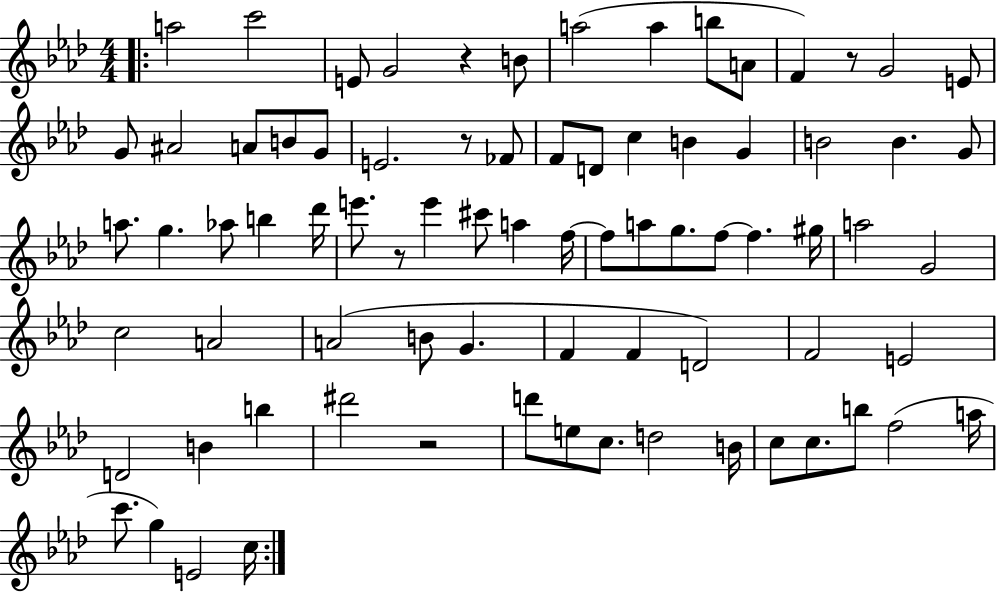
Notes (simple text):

A5/h C6/h E4/e G4/h R/q B4/e A5/h A5/q B5/e A4/e F4/q R/e G4/h E4/e G4/e A#4/h A4/e B4/e G4/e E4/h. R/e Fb4/e F4/e D4/e C5/q B4/q G4/q B4/h B4/q. G4/e A5/e. G5/q. Ab5/e B5/q Db6/s E6/e. R/e E6/q C#6/e A5/q F5/s F5/e A5/e G5/e. F5/e F5/q. G#5/s A5/h G4/h C5/h A4/h A4/h B4/e G4/q. F4/q F4/q D4/h F4/h E4/h D4/h B4/q B5/q D#6/h R/h D6/e E5/e C5/e. D5/h B4/s C5/e C5/e. B5/e F5/h A5/s C6/e. G5/q E4/h C5/s